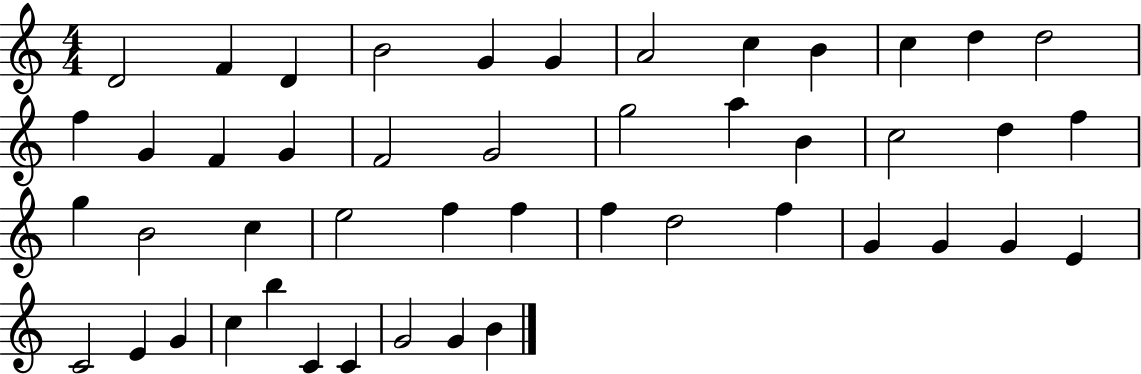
{
  \clef treble
  \numericTimeSignature
  \time 4/4
  \key c \major
  d'2 f'4 d'4 | b'2 g'4 g'4 | a'2 c''4 b'4 | c''4 d''4 d''2 | \break f''4 g'4 f'4 g'4 | f'2 g'2 | g''2 a''4 b'4 | c''2 d''4 f''4 | \break g''4 b'2 c''4 | e''2 f''4 f''4 | f''4 d''2 f''4 | g'4 g'4 g'4 e'4 | \break c'2 e'4 g'4 | c''4 b''4 c'4 c'4 | g'2 g'4 b'4 | \bar "|."
}